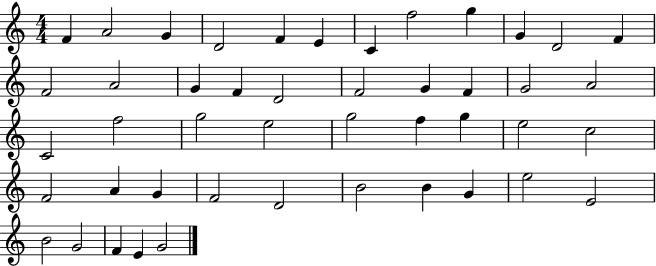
{
  \clef treble
  \numericTimeSignature
  \time 4/4
  \key c \major
  f'4 a'2 g'4 | d'2 f'4 e'4 | c'4 f''2 g''4 | g'4 d'2 f'4 | \break f'2 a'2 | g'4 f'4 d'2 | f'2 g'4 f'4 | g'2 a'2 | \break c'2 f''2 | g''2 e''2 | g''2 f''4 g''4 | e''2 c''2 | \break f'2 a'4 g'4 | f'2 d'2 | b'2 b'4 g'4 | e''2 e'2 | \break b'2 g'2 | f'4 e'4 g'2 | \bar "|."
}